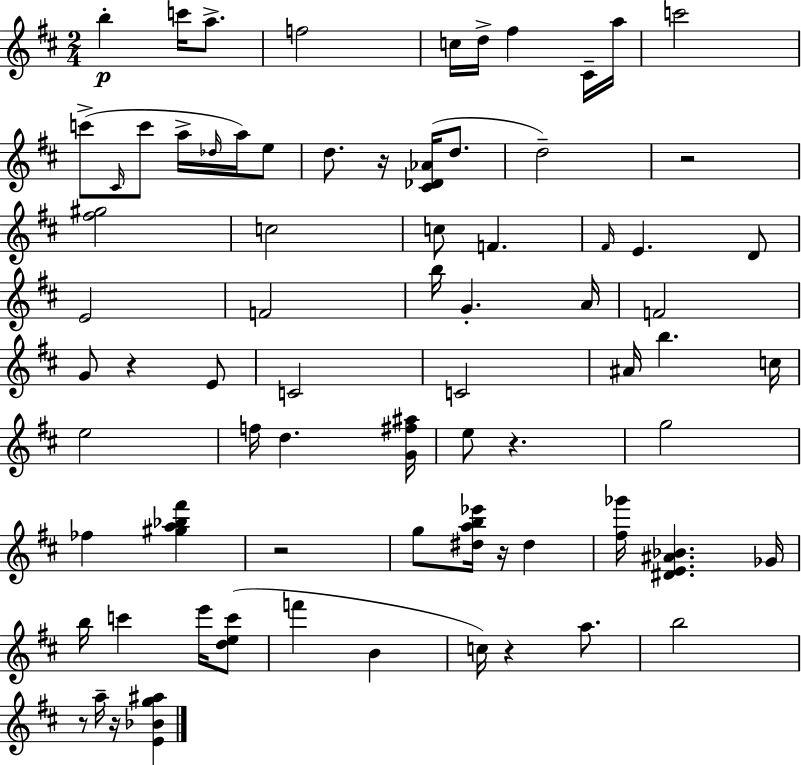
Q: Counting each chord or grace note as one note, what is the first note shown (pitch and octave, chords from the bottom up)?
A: B5